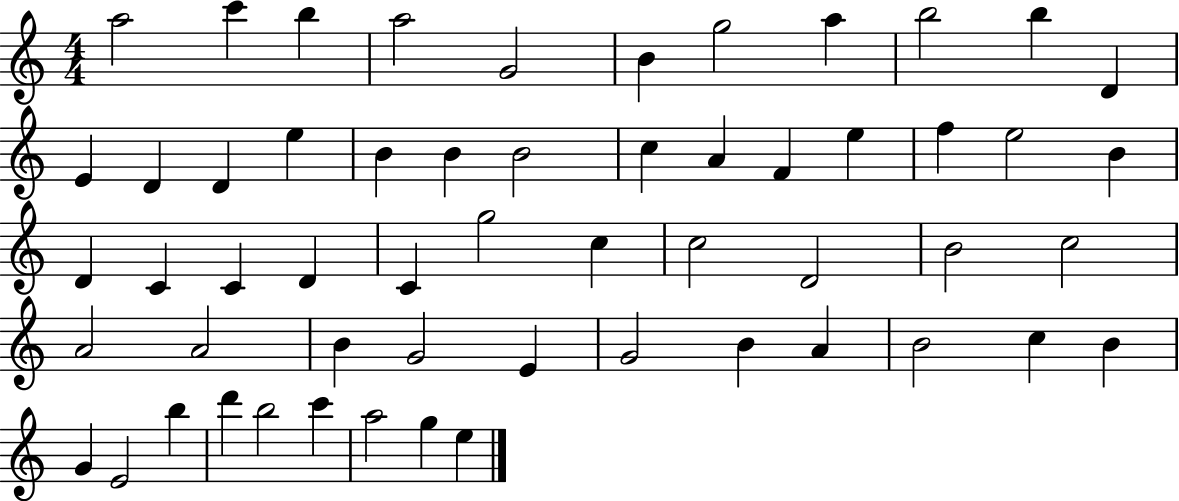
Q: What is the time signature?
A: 4/4